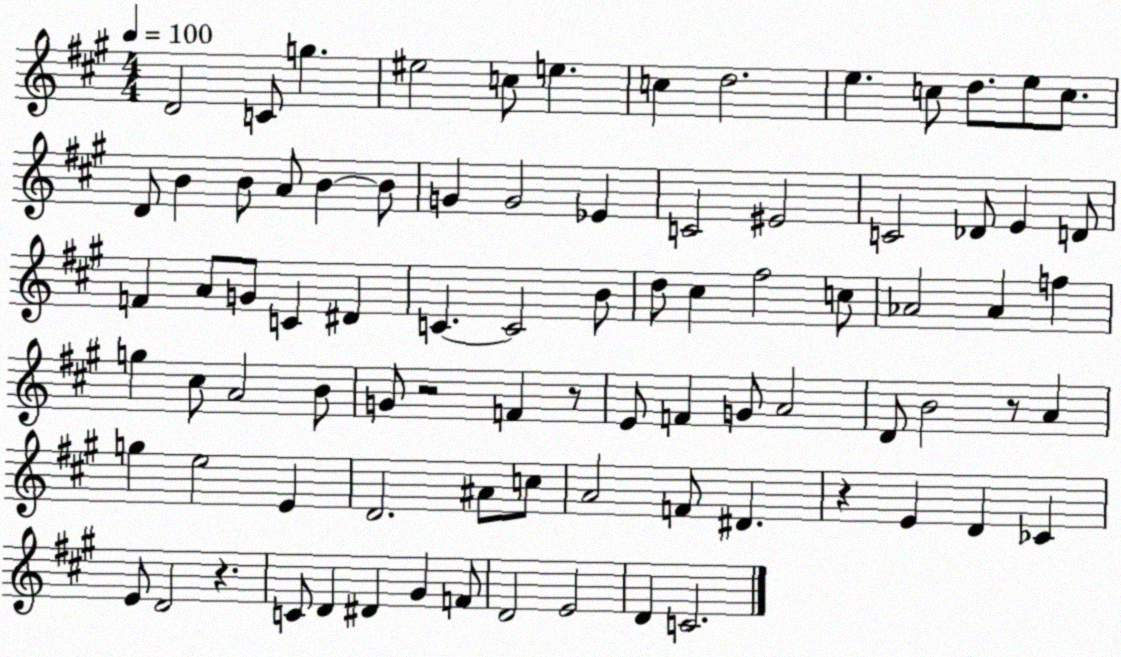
X:1
T:
M:4/4
L:1/8
Q:1/4=100
K:A
D4 =C =g3 | ^e4 =c =e3 | =c2 d6 | e3 =c d3/2 e =c3/2 |
D B2 B A B2- B | =G2 =G4 _E2 | =C4 ^E4 | =C4 _D E2 =D |
=F2 A =G =C2 ^D2 | =C3- =C4 B | d c2 f4 =c | _A4 _A2 =f2 |
=g2 c A4 B | =G z4 =F2 z | E =F2 =G A4 | D B4 z A2 |
=g2 e4 E2 | D6 ^A =c | A4 =F ^D3 | z2 E2 D2 _C2 |
E D4 z3 | =C D2 ^D2 G2 =F | D4 E4 | D2 =C6 |]